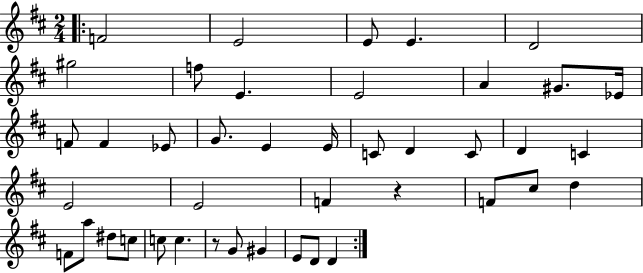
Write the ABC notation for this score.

X:1
T:
M:2/4
L:1/8
K:D
|: =F4 | E4 | E E3 | D4 |
^g4 | =f E3 | E4 | A2 ^G3/2 _E/2 |
=F =F2 _E | G3/2 E2 E/2 | =C D2 =C | D2 =C2 |
E4 | E4 | =F2 z2 | =F c d2 |
=F a ^d =c | =c =c3 | z G ^G2 | E D D2 :|